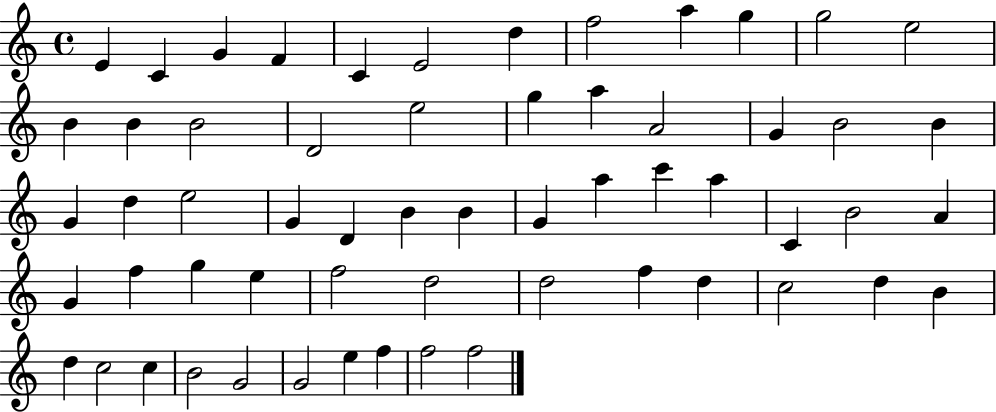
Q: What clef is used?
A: treble